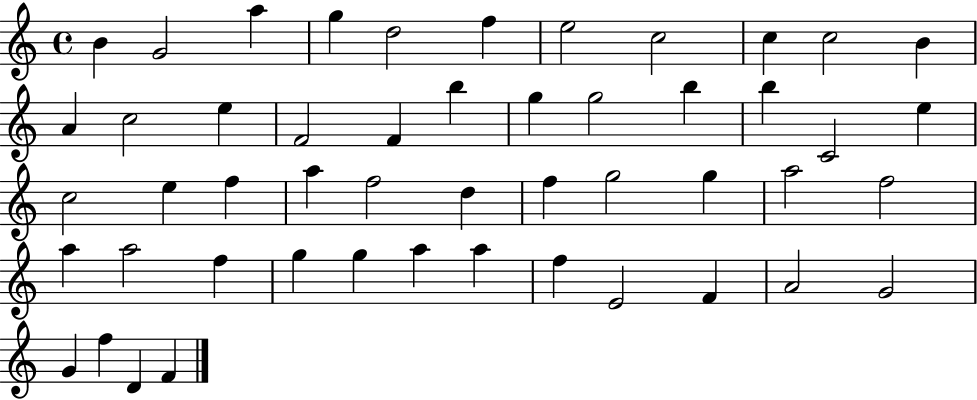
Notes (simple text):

B4/q G4/h A5/q G5/q D5/h F5/q E5/h C5/h C5/q C5/h B4/q A4/q C5/h E5/q F4/h F4/q B5/q G5/q G5/h B5/q B5/q C4/h E5/q C5/h E5/q F5/q A5/q F5/h D5/q F5/q G5/h G5/q A5/h F5/h A5/q A5/h F5/q G5/q G5/q A5/q A5/q F5/q E4/h F4/q A4/h G4/h G4/q F5/q D4/q F4/q